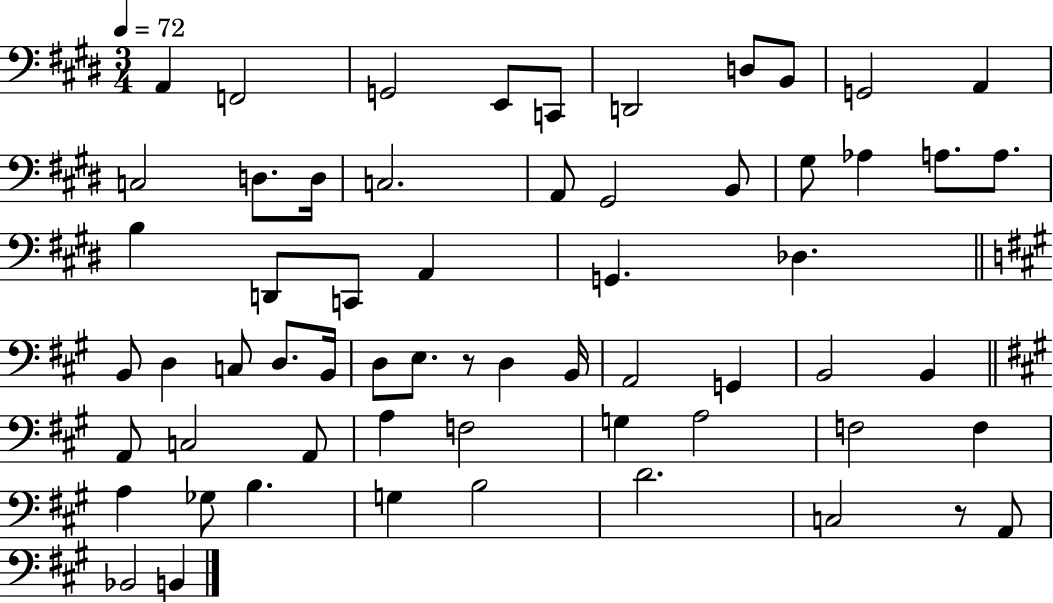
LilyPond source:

{
  \clef bass
  \numericTimeSignature
  \time 3/4
  \key e \major
  \tempo 4 = 72
  a,4 f,2 | g,2 e,8 c,8 | d,2 d8 b,8 | g,2 a,4 | \break c2 d8. d16 | c2. | a,8 gis,2 b,8 | gis8 aes4 a8. a8. | \break b4 d,8 c,8 a,4 | g,4. des4. | \bar "||" \break \key a \major b,8 d4 c8 d8. b,16 | d8 e8. r8 d4 b,16 | a,2 g,4 | b,2 b,4 | \break \bar "||" \break \key a \major a,8 c2 a,8 | a4 f2 | g4 a2 | f2 f4 | \break a4 ges8 b4. | g4 b2 | d'2. | c2 r8 a,8 | \break bes,2 b,4 | \bar "|."
}